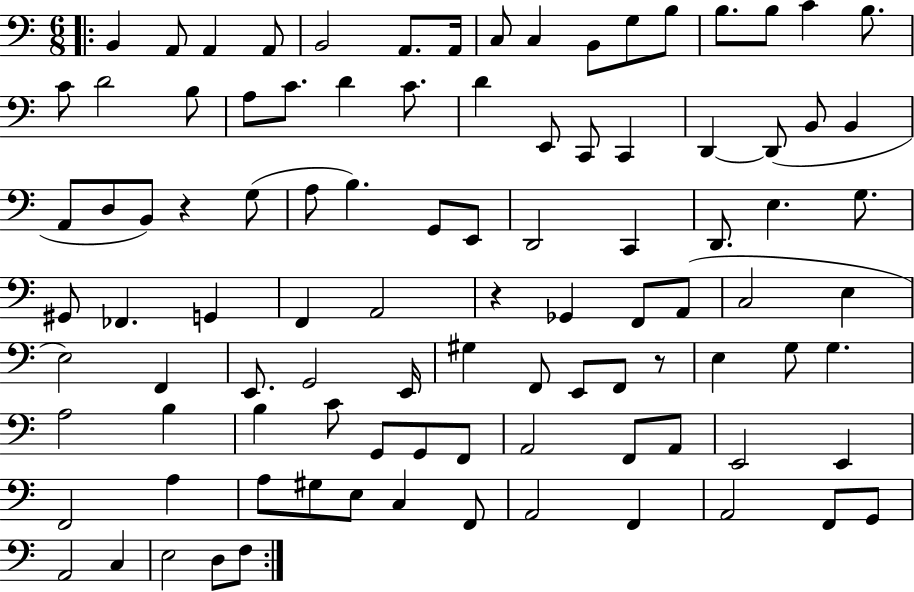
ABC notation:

X:1
T:
M:6/8
L:1/8
K:C clef=bass
|: B,,2 A,, A,,2 A,, | B,,4 A,,3/2 A,,/2 | C, C,2 B,, G, B, | B,3/2 B, C2 B,3/2 |
C D4 B, | A, C3/2 D2 C3/2 | D2 E,, C,, C,,2 | D,,2- (D,, B,, B,,2 |
A,, D, B,,) z2 (G, | A, B,3) G,, E,, | D,,4 C,,2 | D,,3/2 E,3 G,3/2 |
^G,, _F,,3 =G,,2 | F,,2 A,,4 | z2 _G,,2 F,, (A,, | C,4 E,2 |
E,4) F,,2 | E,,3/2 G,,4 E,,/2 | ^G,2 F,, E,, F,, z | E,2 G, G,3 |
A,4 B,2 | B,2 C G,, G,, F,, | A,,4 F,, A,, | E,,4 E,,2 |
F,,4 A,2 | A, ^G, E, C,2 F,, | A,,4 F,,2 | A,,4 F,, G,, |
A,,4 C,2 | E,4 D, F, :|